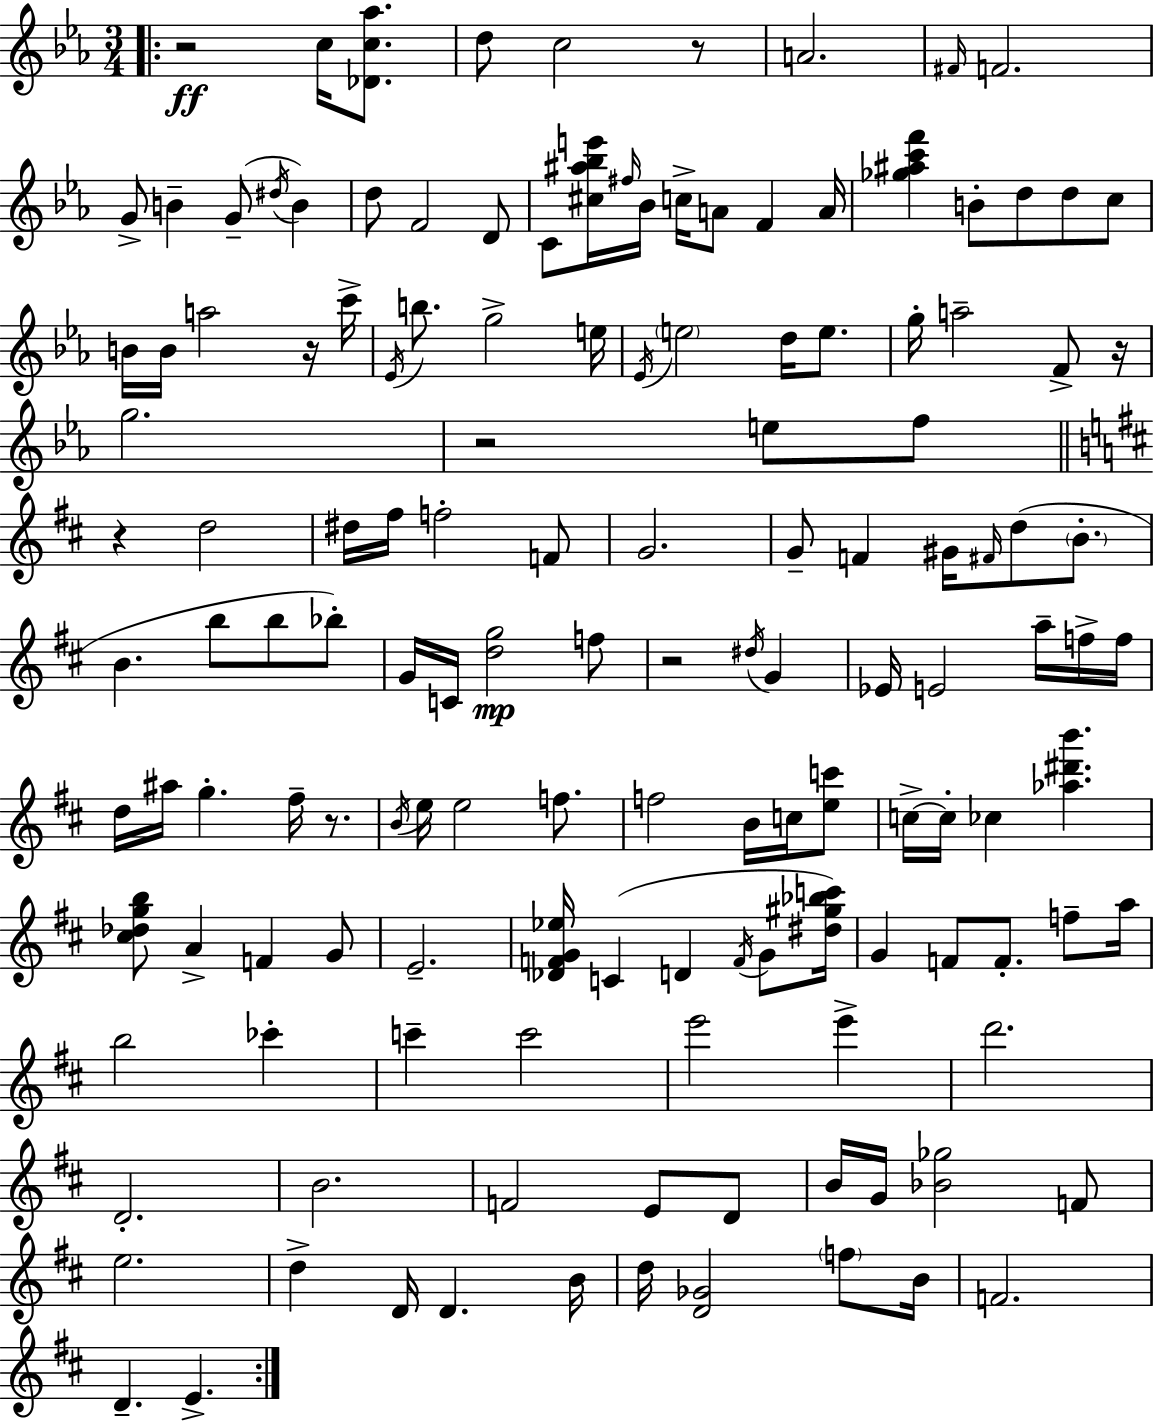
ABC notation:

X:1
T:
M:3/4
L:1/8
K:Cm
|: !ff!z4 c/2 [_Dca]3/2 | d c4 z | =A6 | {^F/2} =F6 |
!accent!G !tenuto!=B2 (!tenuto!G {/^d/2} =B2) | d F4 D | C [^c^ab=e']/2 {^f/2} B/2 !accent!=c/2 =A =F2 =A/2 | [_g^ac'f']2 .=B d d c |
=B/2 =B/2 =a4 z/2 !accent!c'/2 | {/E/2} =b3/2 !accent!g4 =e/2 | {/E/2} =e4 d/2 =e3/2 | .g/2 !tenuto!=a4 !accent!F z/2 |
g6 | z4 =e f ||
K:D
z2 d4 | ^d/2 f/2 .=f4 =F | G6 | !tenuto!G =F2 ^G/2 {^F/2} (d .B3/2 |
B3 b b ._b) | G/2 =C/2 !mp![dg]4 =f | z4 {/^d/2} G2 | _E/2 =E4 !tenuto!a/2 !accent!=f/2 =f/2 |
d/2 ^a/2 .g3 !tenuto!f/2 z3/2 | {/B/2} e/2 e4 =f3/2 | =f4 B/2 =c/2 [e=c'] | !accent!=c/2- .=c/2 _c2 [_a^d'b']3 |
[c_dgb] !accent!A2 =F2 G | !tenuto!E6 | [_D=FG_e]/2 (=C2 =D2 {/=F/2} G [^d^g_b=c']/2) | G2 =F .=F3/2 !tenuto!=f a/2 |
b4 ._c'2 | !tenuto!=c'2 =c'4 | e'4 !accent!e'2 | d'6 |
.D6 | B6 | =F4 E D | B/2 G/2 [_B_g]4 =F |
e6 | !accent!d2 D/2 D3 B/2 | d/2 [D_G]4 =f B/2 | =F6 |
!tenuto!D3 !accent!E3 :|